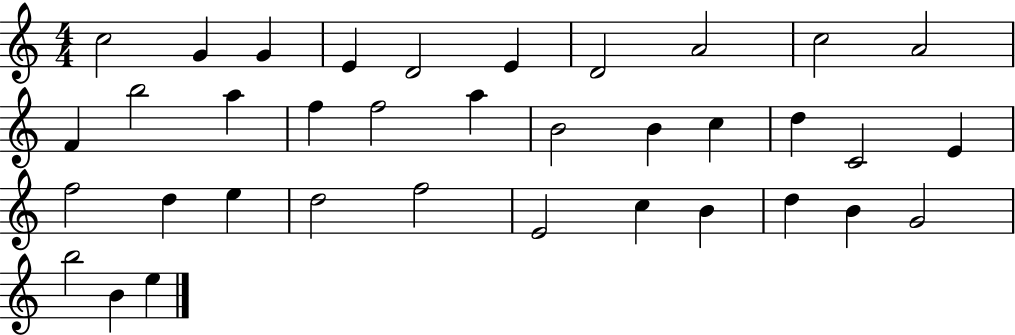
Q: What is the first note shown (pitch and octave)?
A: C5